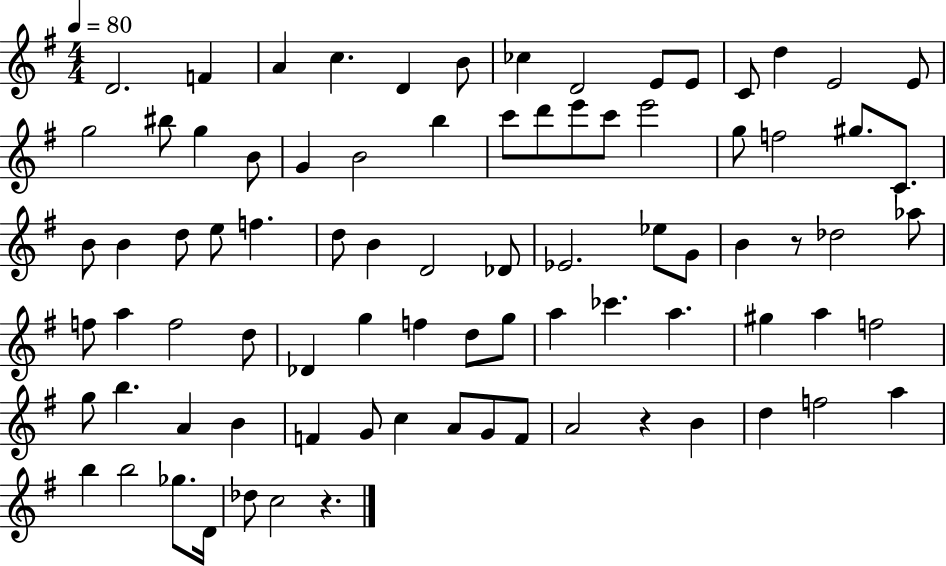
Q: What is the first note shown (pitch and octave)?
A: D4